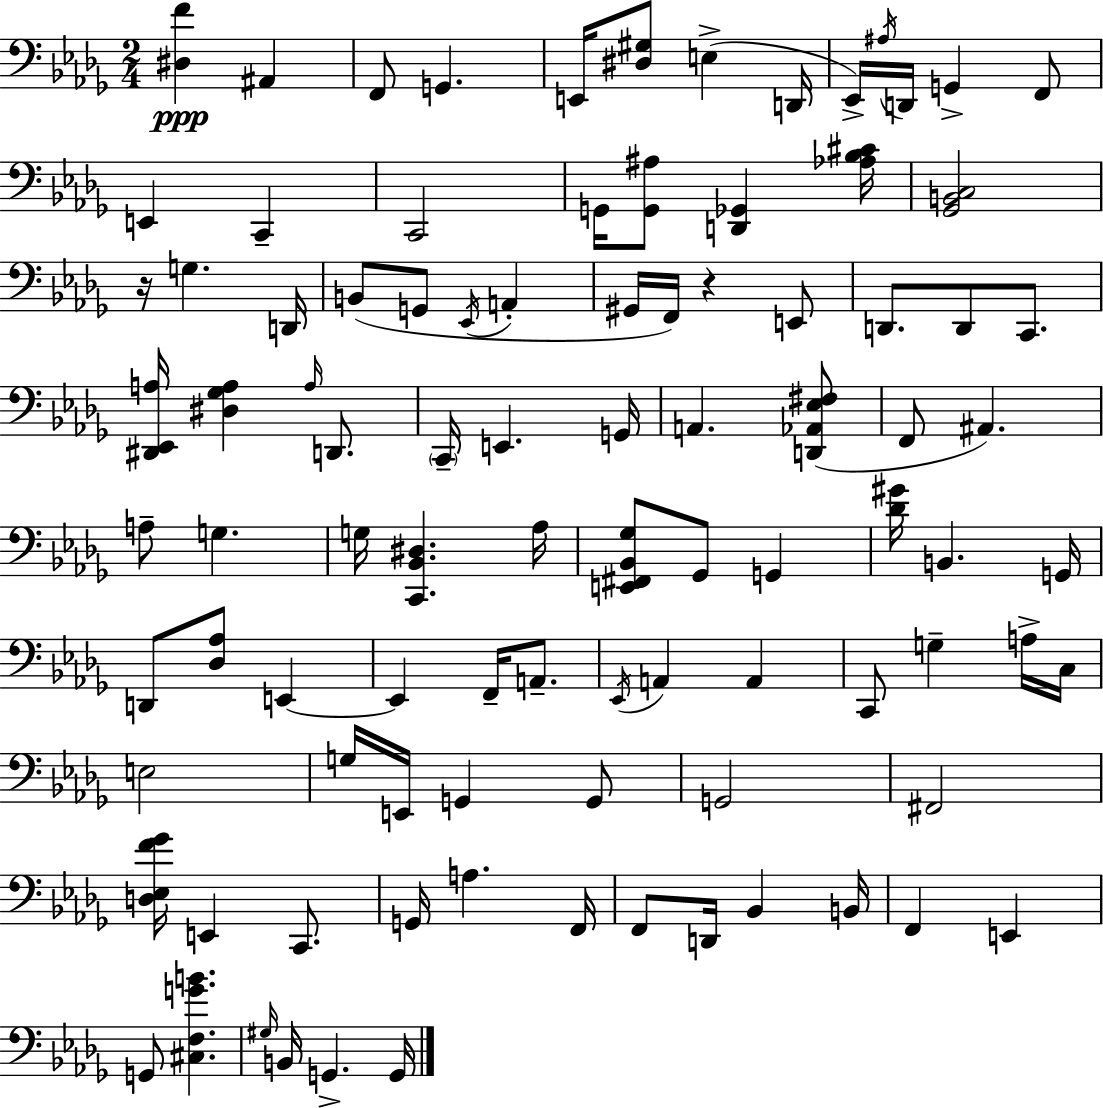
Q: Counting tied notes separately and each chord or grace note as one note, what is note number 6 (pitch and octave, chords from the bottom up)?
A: [D#3,G#3]